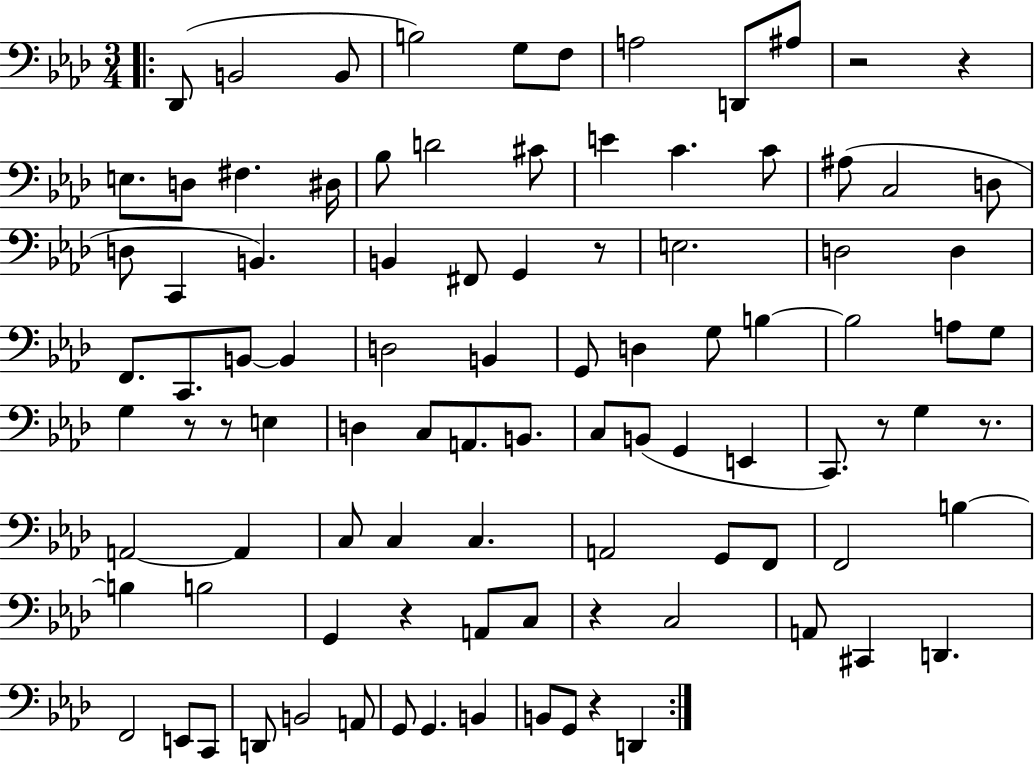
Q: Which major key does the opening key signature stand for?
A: Ab major